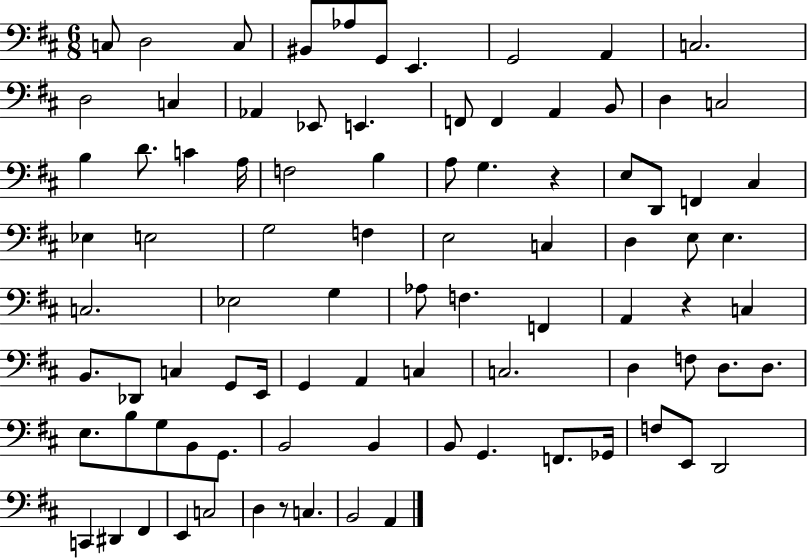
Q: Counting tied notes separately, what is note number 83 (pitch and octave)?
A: D3